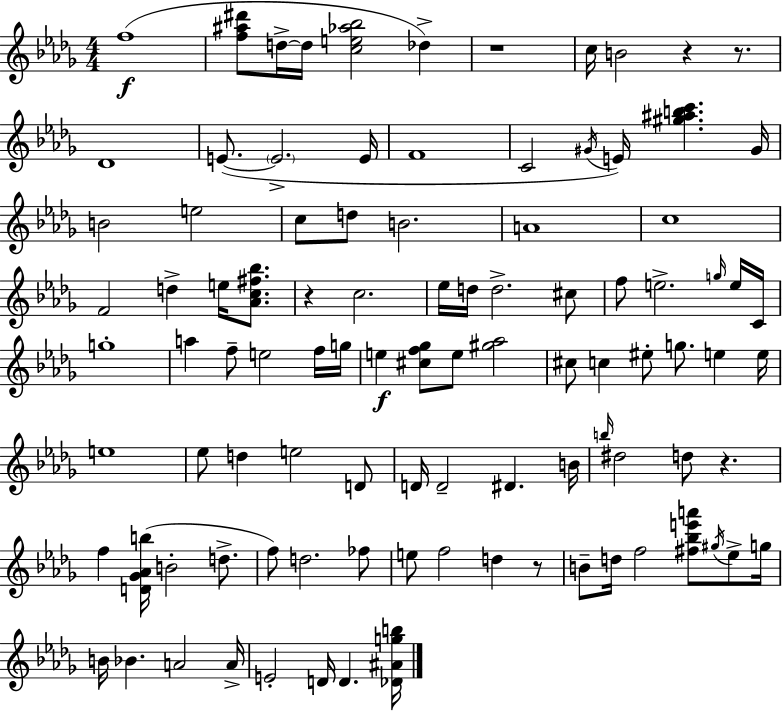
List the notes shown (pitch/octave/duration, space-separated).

F5/w [F5,A#5,D#6]/e D5/s D5/s [C5,E5,Ab5,Bb5]/h Db5/q R/w C5/s B4/h R/q R/e. Db4/w E4/e. E4/h. E4/s F4/w C4/h {G#4/s} E4/s [G#5,A#5,B5,C6]/q. G#4/s B4/h E5/h C5/e D5/e B4/h. A4/w C5/w F4/h D5/q E5/s [Ab4,C5,F#5,Bb5]/e. R/q C5/h. Eb5/s D5/s D5/h. C#5/e F5/e E5/h. {G5/s} E5/s C4/s G5/w A5/q F5/e E5/h F5/s G5/s E5/q [C#5,F5,Gb5]/e E5/e [G#5,Ab5]/h C#5/e C5/q E#5/e G5/e. E5/q E5/s E5/w Eb5/e D5/q E5/h D4/e D4/s D4/h D#4/q. B4/s {B5/s} D#5/h D5/e R/q. F5/q [D4,Gb4,Ab4,B5]/s B4/h D5/e. F5/e D5/h. Fb5/e E5/e F5/h D5/q R/e B4/e D5/s F5/h [F#5,Bb5,E6,A6]/e {G#5/s} Eb5/e G5/s B4/s Bb4/q. A4/h A4/s E4/h D4/s D4/q. [Db4,A#4,G5,B5]/s